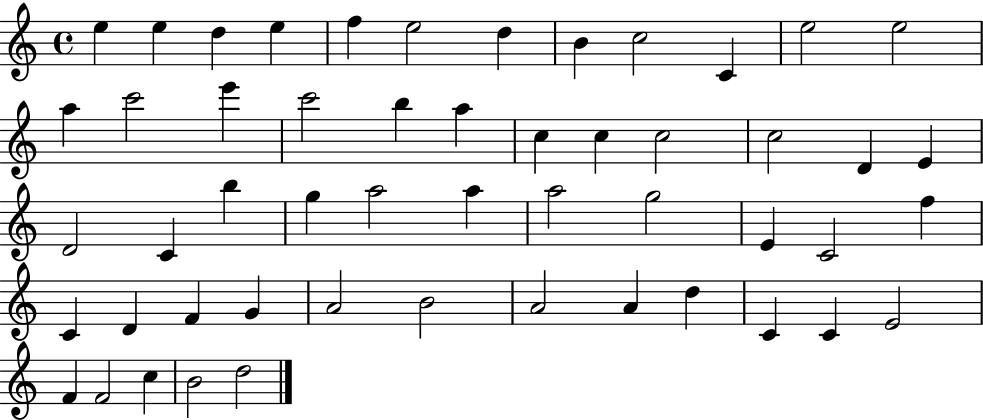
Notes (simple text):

E5/q E5/q D5/q E5/q F5/q E5/h D5/q B4/q C5/h C4/q E5/h E5/h A5/q C6/h E6/q C6/h B5/q A5/q C5/q C5/q C5/h C5/h D4/q E4/q D4/h C4/q B5/q G5/q A5/h A5/q A5/h G5/h E4/q C4/h F5/q C4/q D4/q F4/q G4/q A4/h B4/h A4/h A4/q D5/q C4/q C4/q E4/h F4/q F4/h C5/q B4/h D5/h